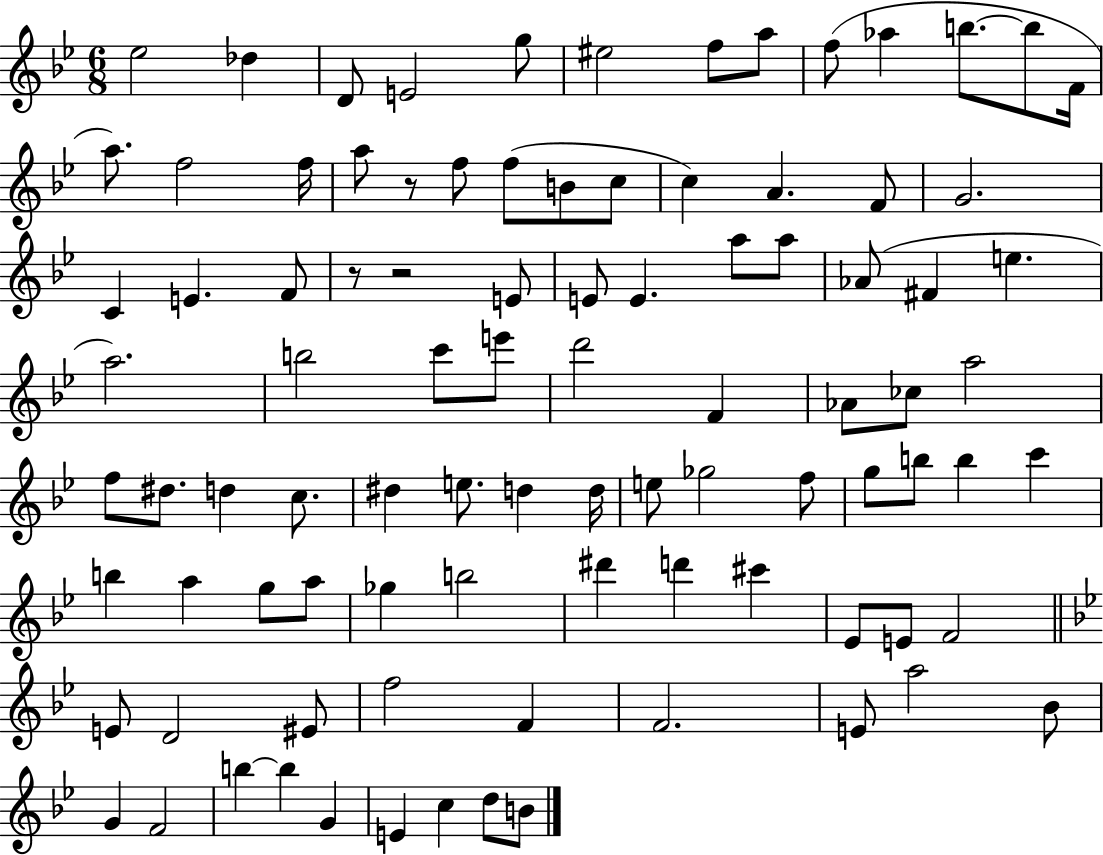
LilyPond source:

{
  \clef treble
  \numericTimeSignature
  \time 6/8
  \key bes \major
  ees''2 des''4 | d'8 e'2 g''8 | eis''2 f''8 a''8 | f''8( aes''4 b''8.~ b''8 f'16 | \break a''8.) f''2 f''16 | a''8 r8 f''8 f''8( b'8 c''8 | c''4) a'4. f'8 | g'2. | \break c'4 e'4. f'8 | r8 r2 e'8 | e'8 e'4. a''8 a''8 | aes'8( fis'4 e''4. | \break a''2.) | b''2 c'''8 e'''8 | d'''2 f'4 | aes'8 ces''8 a''2 | \break f''8 dis''8. d''4 c''8. | dis''4 e''8. d''4 d''16 | e''8 ges''2 f''8 | g''8 b''8 b''4 c'''4 | \break b''4 a''4 g''8 a''8 | ges''4 b''2 | dis'''4 d'''4 cis'''4 | ees'8 e'8 f'2 | \break \bar "||" \break \key bes \major e'8 d'2 eis'8 | f''2 f'4 | f'2. | e'8 a''2 bes'8 | \break g'4 f'2 | b''4~ b''4 g'4 | e'4 c''4 d''8 b'8 | \bar "|."
}